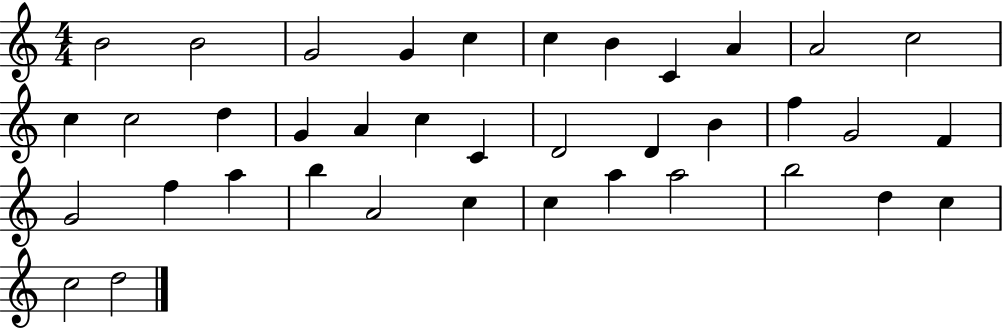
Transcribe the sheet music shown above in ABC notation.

X:1
T:
M:4/4
L:1/8
K:C
B4 B4 | G4 G2 c2 | c2 B2 C2 A2 | A4 c4 |
c2 c4 d2 | G2 A2 c2 C2 | D4 D2 B2 | f2 G4 F2 |
G4 f2 a2 | b2 A4 c2 | c2 a2 a4 | b4 d2 c2 |
c4 d4 |]